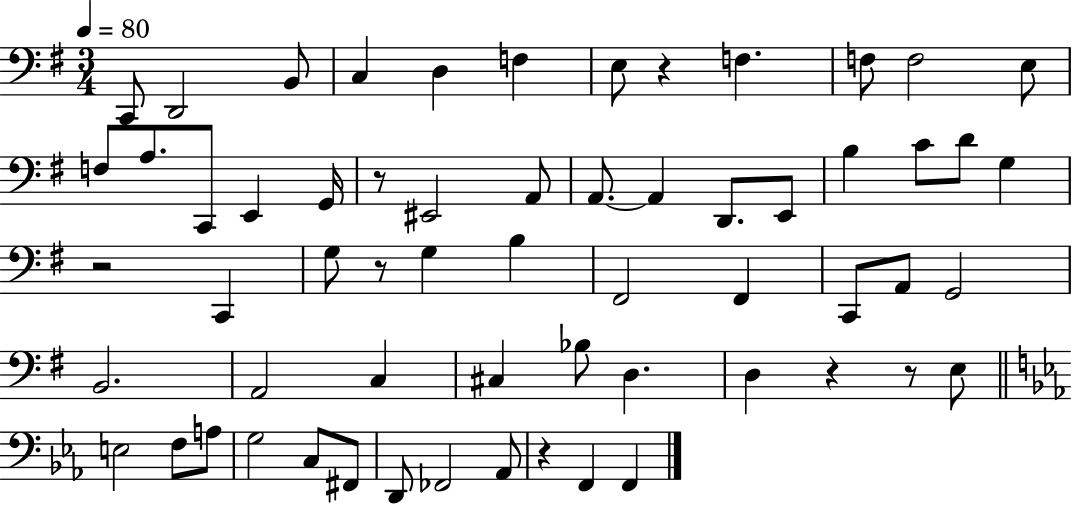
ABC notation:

X:1
T:
M:3/4
L:1/8
Q:1/4=80
K:G clef=bass
C,, D,,4 B,, | C,2 D,2 =F,2 | E, z2 =F,3 | =F, =F,4 E, |
=F, A,3/2 C,, E,,2 G,,/2 | z ^E,,4 A,, | A,,3/2- A,,2 D,,3/2 E,, | B,2 C D G,2 |
z4 C,,2 | G, z G,2 B,2 | F,,4 F,,2 | C,, A,, G,,4 |
B,,6 | A,,4 C,2 | ^C,2 _B, D,3 | D,2 z2 z E, ||
K:Eb clef=bass
=E,4 F, =A, | G,4 C, ^F,, | D,, _F,,4 A,, | z2 F,,2 F,,2 |]